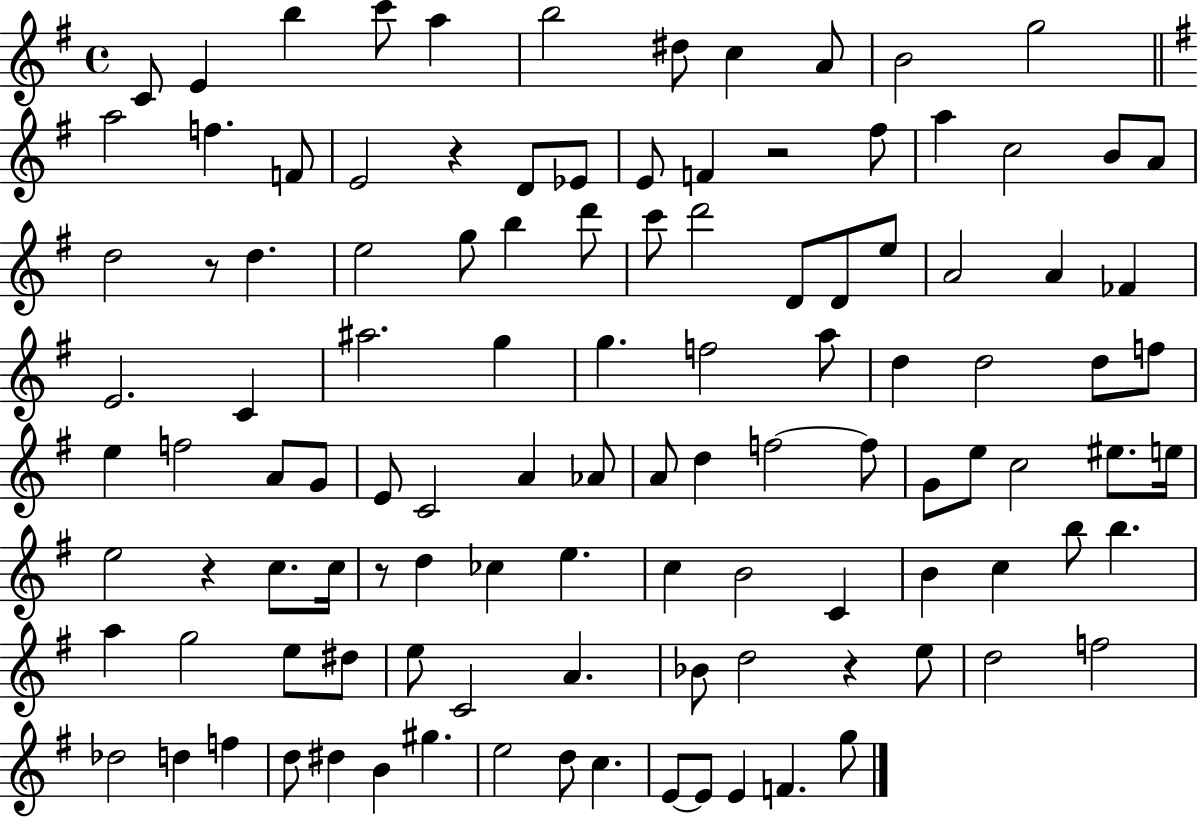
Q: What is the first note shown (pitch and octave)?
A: C4